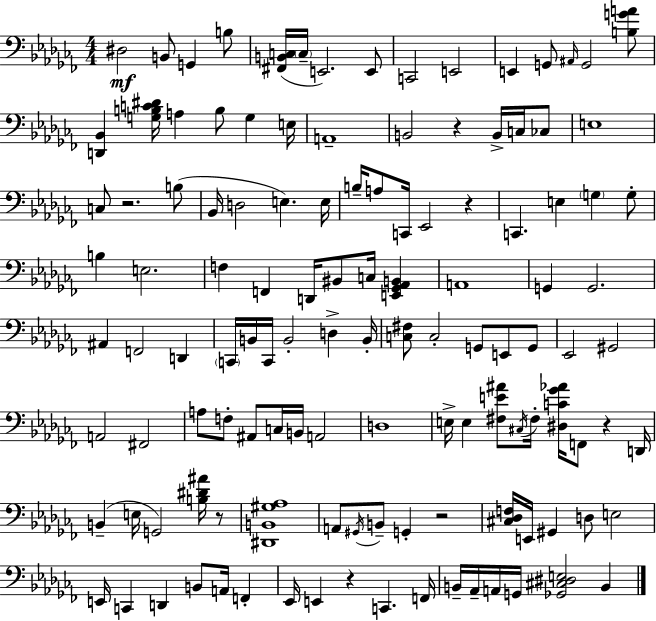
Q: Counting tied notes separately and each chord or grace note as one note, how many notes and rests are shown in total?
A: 122